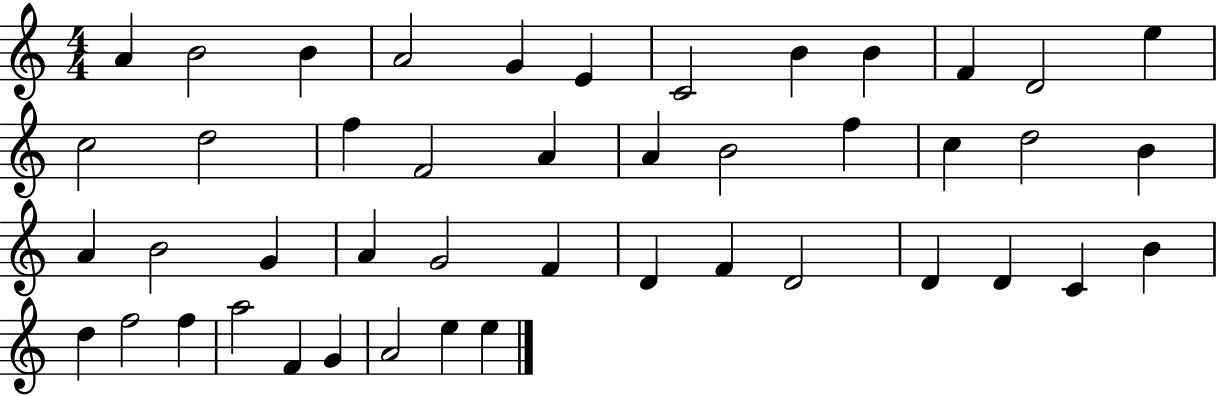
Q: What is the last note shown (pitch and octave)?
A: E5